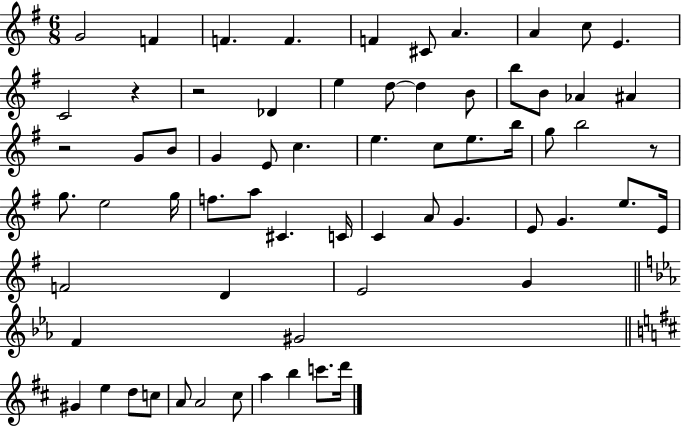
{
  \clef treble
  \numericTimeSignature
  \time 6/8
  \key g \major
  g'2 f'4 | f'4. f'4. | f'4 cis'8 a'4. | a'4 c''8 e'4. | \break c'2 r4 | r2 des'4 | e''4 d''8~ d''4 b'8 | b''8 b'8 aes'4 ais'4 | \break r2 g'8 b'8 | g'4 e'8 c''4. | e''4. c''8 e''8. b''16 | g''8 b''2 r8 | \break g''8. e''2 g''16 | f''8. a''8 cis'4. c'16 | c'4 a'8 g'4. | e'8 g'4. e''8. e'16 | \break f'2 d'4 | e'2 g'4 | \bar "||" \break \key ees \major f'4 gis'2 | \bar "||" \break \key b \minor gis'4 e''4 d''8 c''8 | a'8 a'2 cis''8 | a''4 b''4 c'''8. d'''16 | \bar "|."
}